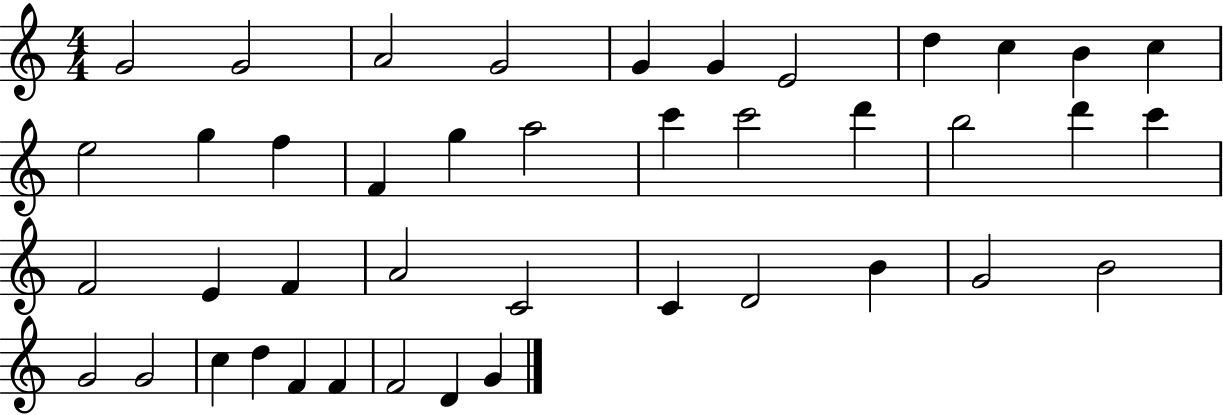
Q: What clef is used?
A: treble